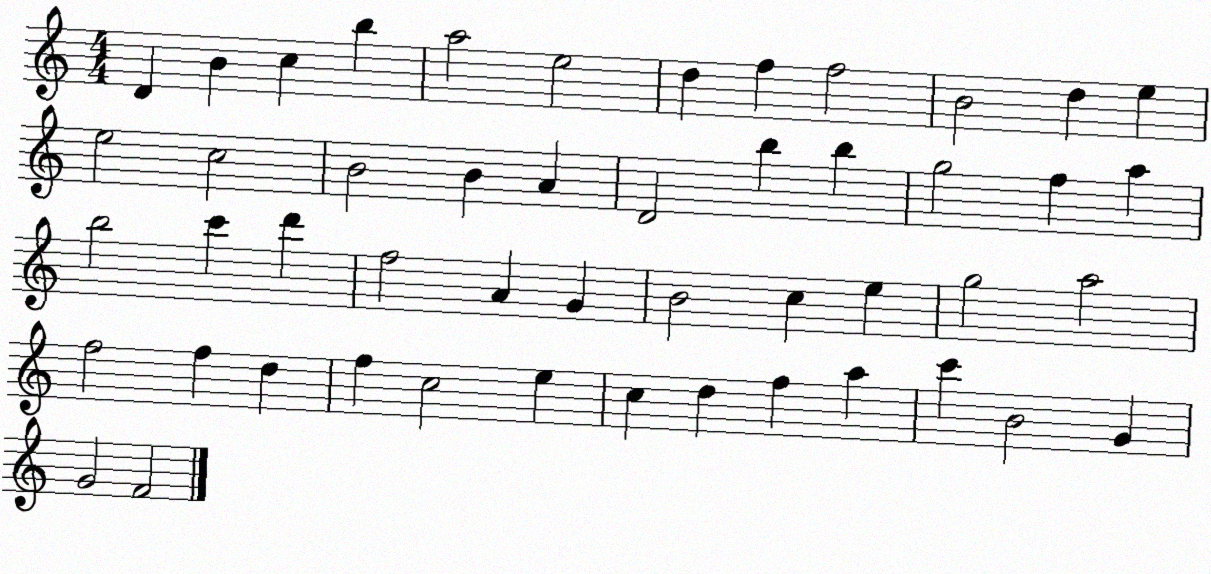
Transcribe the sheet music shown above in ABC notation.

X:1
T:
M:4/4
L:1/8
K:C
D2 B2 c2 b2 | a4 e4 | d2 f2 f4 | B4 d2 e2 |
e4 c4 | B4 B2 A2 | D4 b2 b2 | g4 f2 a2 |
b4 c'2 d'2 | f4 A2 G2 | B4 c2 e2 | g4 a4 |
f4 f2 d2 | f2 c4 e2 | c2 d2 f2 a2 | c'2 B4 G2 |
G4 F4 |]